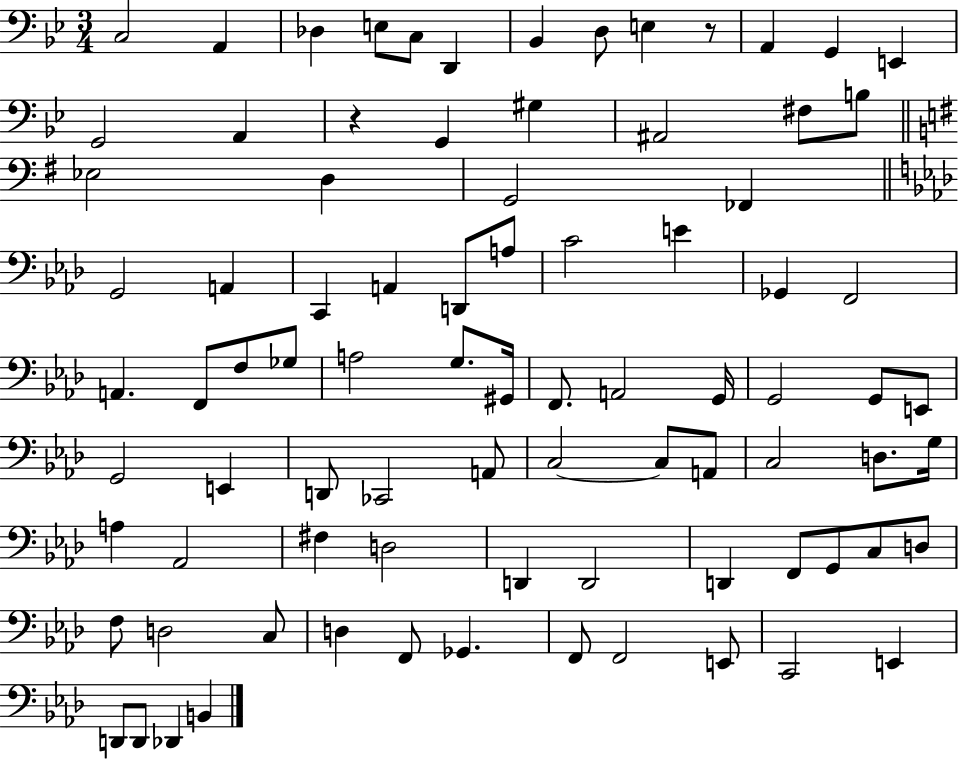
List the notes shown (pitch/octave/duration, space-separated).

C3/h A2/q Db3/q E3/e C3/e D2/q Bb2/q D3/e E3/q R/e A2/q G2/q E2/q G2/h A2/q R/q G2/q G#3/q A#2/h F#3/e B3/e Eb3/h D3/q G2/h Fb2/q G2/h A2/q C2/q A2/q D2/e A3/e C4/h E4/q Gb2/q F2/h A2/q. F2/e F3/e Gb3/e A3/h G3/e. G#2/s F2/e. A2/h G2/s G2/h G2/e E2/e G2/h E2/q D2/e Cb2/h A2/e C3/h C3/e A2/e C3/h D3/e. G3/s A3/q Ab2/h F#3/q D3/h D2/q D2/h D2/q F2/e G2/e C3/e D3/e F3/e D3/h C3/e D3/q F2/e Gb2/q. F2/e F2/h E2/e C2/h E2/q D2/e D2/e Db2/q B2/q